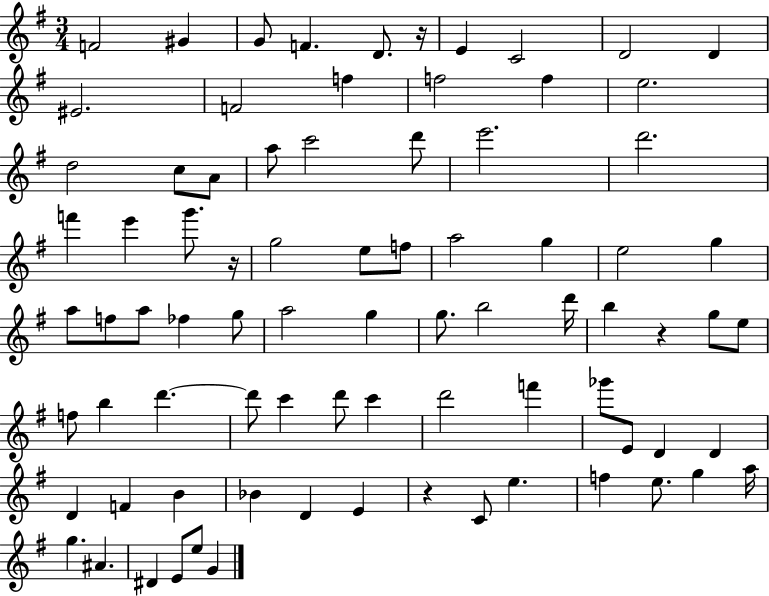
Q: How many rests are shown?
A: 4